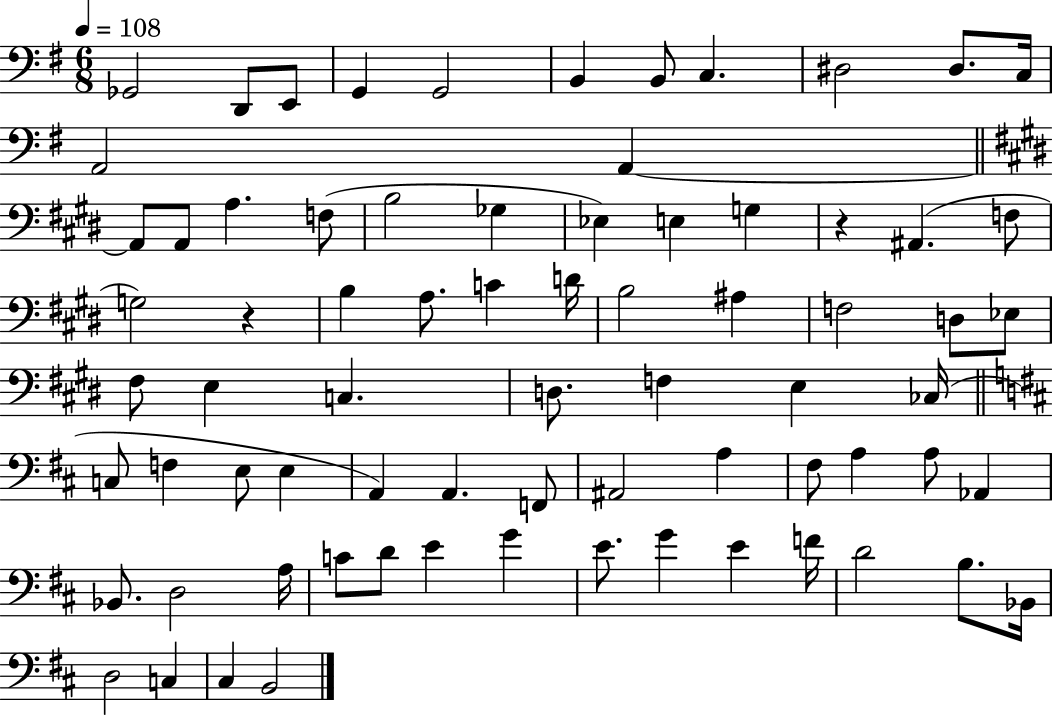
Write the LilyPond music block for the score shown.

{
  \clef bass
  \numericTimeSignature
  \time 6/8
  \key g \major
  \tempo 4 = 108
  ges,2 d,8 e,8 | g,4 g,2 | b,4 b,8 c4. | dis2 dis8. c16 | \break a,2 a,4~ | \bar "||" \break \key e \major a,8 a,8 a4. f8( | b2 ges4 | ees4) e4 g4 | r4 ais,4.( f8 | \break g2) r4 | b4 a8. c'4 d'16 | b2 ais4 | f2 d8 ees8 | \break fis8 e4 c4. | d8. f4 e4 ces16( | \bar "||" \break \key b \minor c8 f4 e8 e4 | a,4) a,4. f,8 | ais,2 a4 | fis8 a4 a8 aes,4 | \break bes,8. d2 a16 | c'8 d'8 e'4 g'4 | e'8. g'4 e'4 f'16 | d'2 b8. bes,16 | \break d2 c4 | cis4 b,2 | \bar "|."
}